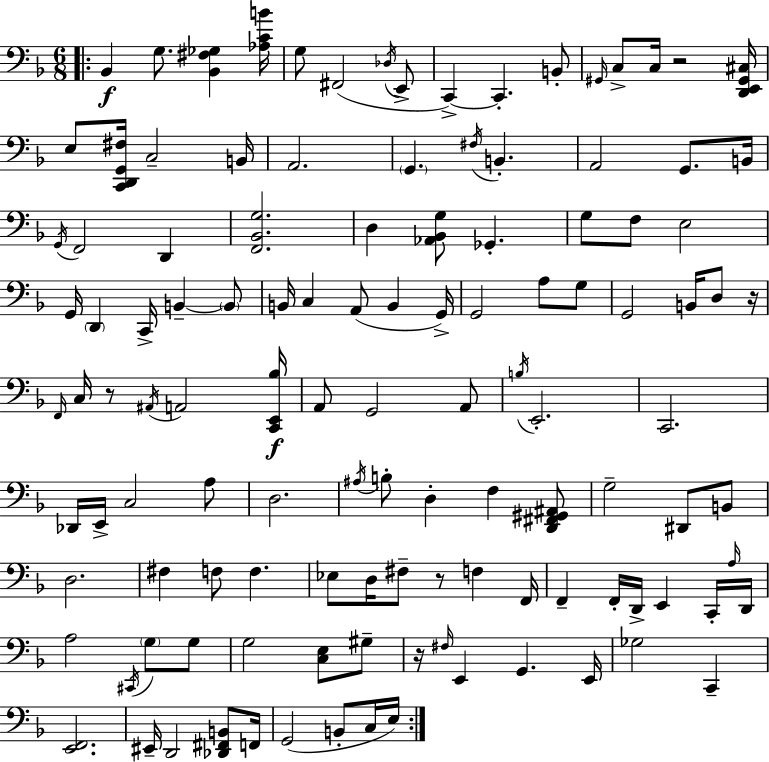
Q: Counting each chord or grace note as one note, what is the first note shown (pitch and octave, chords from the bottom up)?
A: Bb2